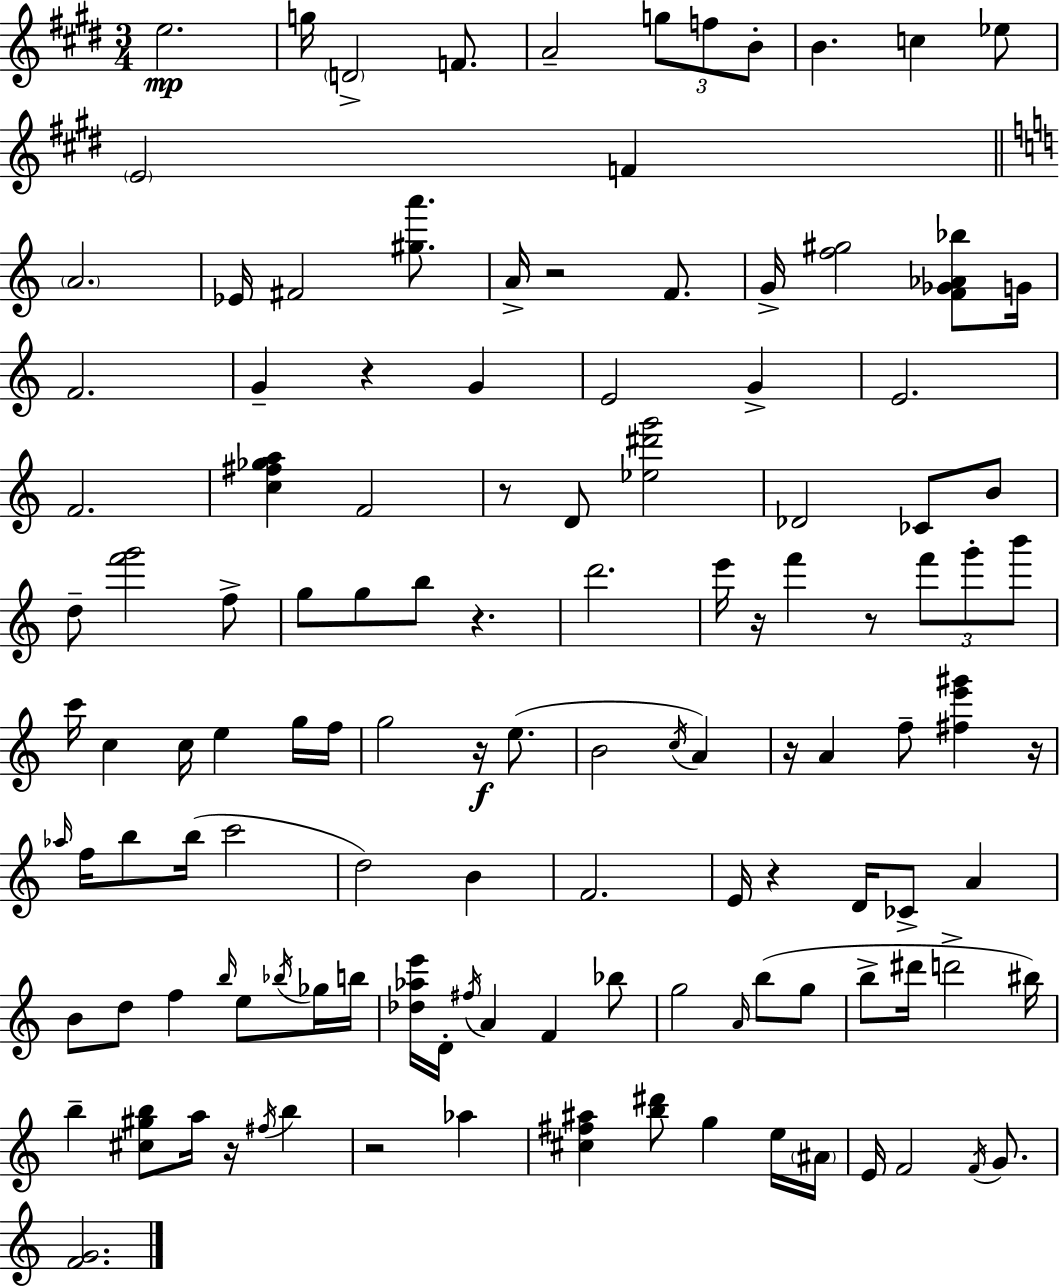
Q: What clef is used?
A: treble